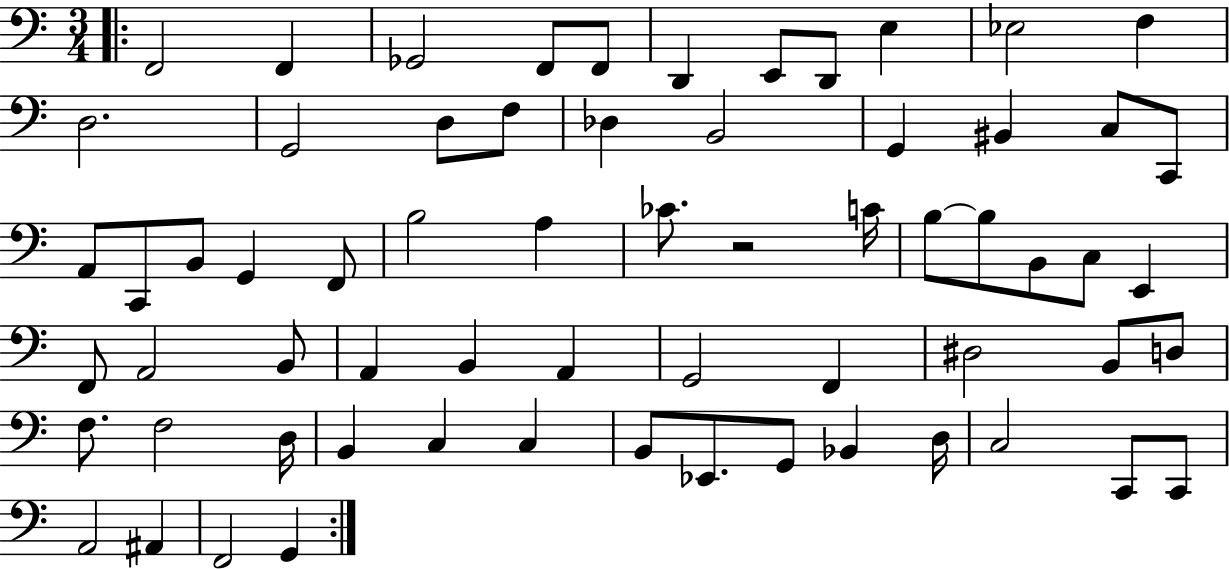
X:1
T:
M:3/4
L:1/8
K:C clef=bass
|: F,,4 F,,2 | _G,,4 F,, F,, | D,,2 E,, D,, E,2 | _E,4 F,2 |
D,6 | G,,4 D, F, | _D,2 B,,4 | G,,2 ^B,,2 C, C,, |
A,, C,, B,, G,,2 F,, | B,4 A,2 | _C3/2 z4 =C/2 | B,- B, B,, C, E,,2 |
F,, A,,4 B,, | A,,2 B,,2 A,,2 | G,,4 F,,2 | ^D,4 B,, =D, |
F,3/2 F,4 D,/2 | B,,2 C,2 C,2 | B,, _E,,3/2 G,, _B,,2 D,/2 | C,4 C,, C,, |
A,,4 ^A,,2 | F,,4 G,,2 :|